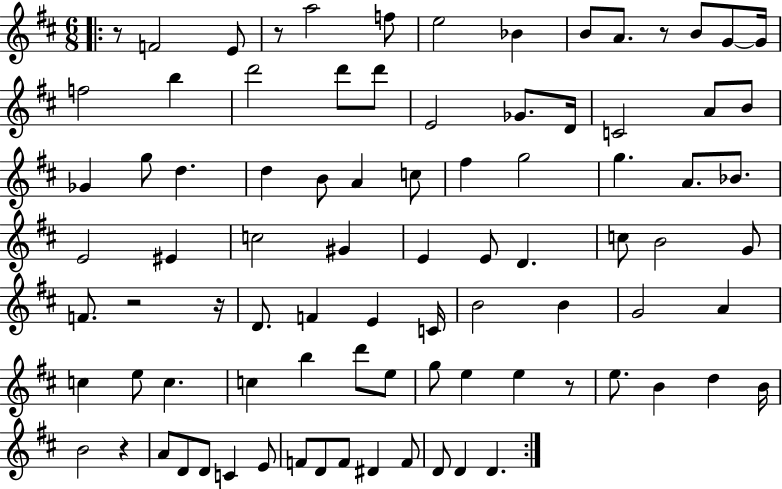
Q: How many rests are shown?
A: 7